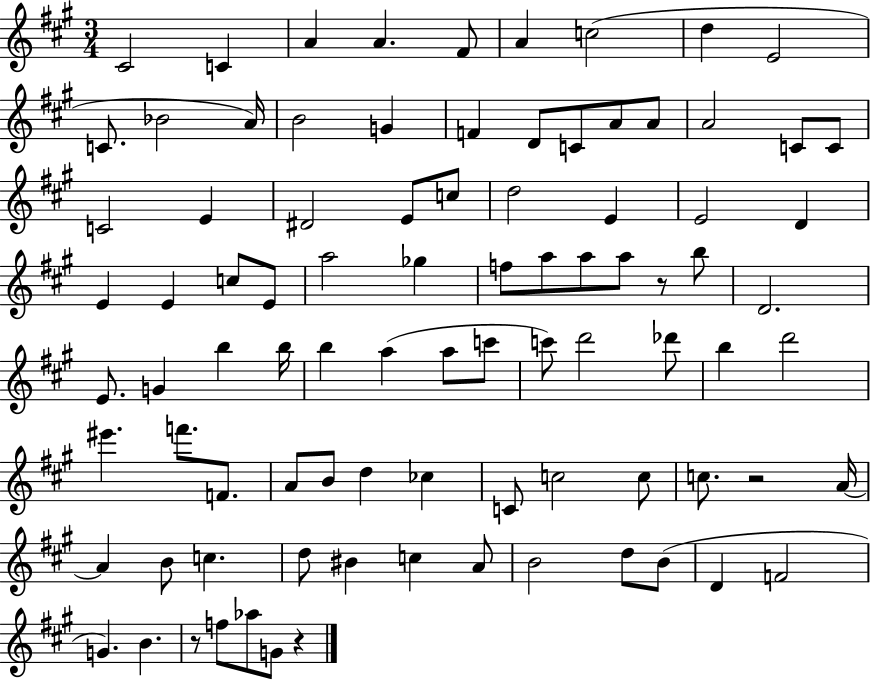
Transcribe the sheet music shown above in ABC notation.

X:1
T:
M:3/4
L:1/8
K:A
C4 =C2 | A2 A3 F | A2 (=c4 | d2 E4 |
=C3/2 _B4 A/2) | B4 =G2 | =F2 D =C A A | A4 =C =C |
=C4 E2 | ^D4 E =c | d4 E2 | E4 D2 |
E2 E2 =c E | a4 _g2 | =f a a a z b | D6 |
E3/2 =G2 b2 b/2 | b2 (a2 a =c' | =c') d'4 _d' | b2 d'4 |
^e'3 =f'3/2 =F3/2 | A B d2 _c2 | =C =c4 =c | =c3/2 z4 A/2- |
A2 B =c3 | d ^B2 =c2 A | B4 d (B | D2 =F4 |
=G3) B3 | z =f _a =G z2 |]